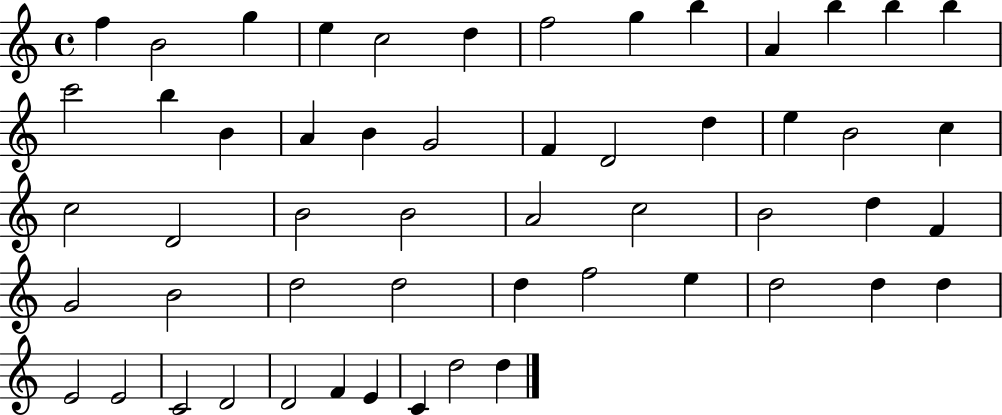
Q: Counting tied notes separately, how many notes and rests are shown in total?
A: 54